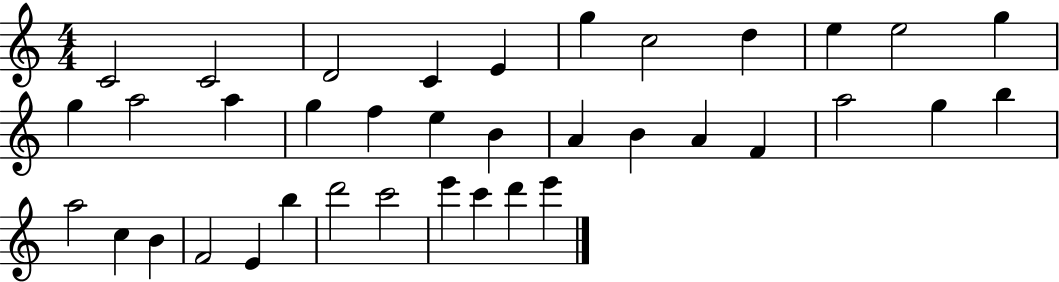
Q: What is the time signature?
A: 4/4